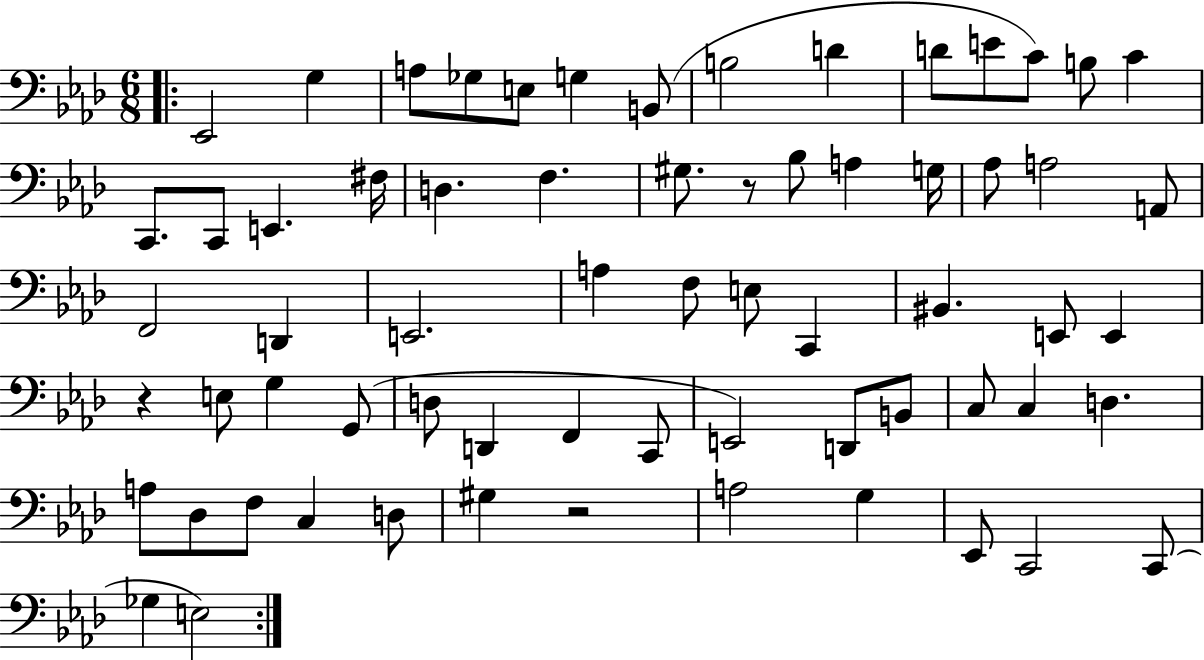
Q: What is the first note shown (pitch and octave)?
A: Eb2